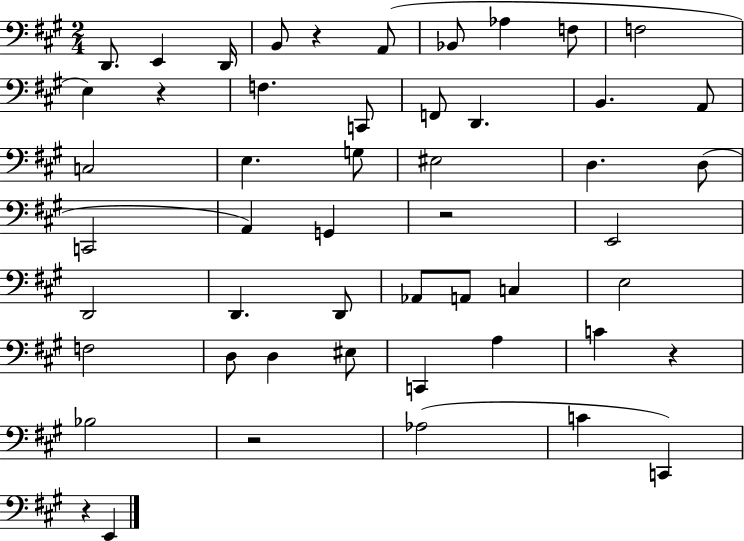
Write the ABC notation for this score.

X:1
T:
M:2/4
L:1/8
K:A clef=bass
D,,3/2 E,,2 D,,/2 | B,, z2 (A,, | _B,, _A,2 =F, | =F,4 |
E,2) z2 | =F,3 =C,, | =F,, D,,3 | B,,3 A,, |
=C,4 | E,3 =G, | ^E,4 | D,3 (D, |
=C,,4 | A,,2) =G,,2 | z4 | E,,4 |
D,,4 | D,,3 D,, | _A,, =A,, =C,2 | E,4 |
=F,4 | D, D,2 ^E, | =C,,2 A,2 | =C2 z2 |
_B,4 | z4 | (_A,4 | =C2 =C,,2) |
z2 E,,2 |]